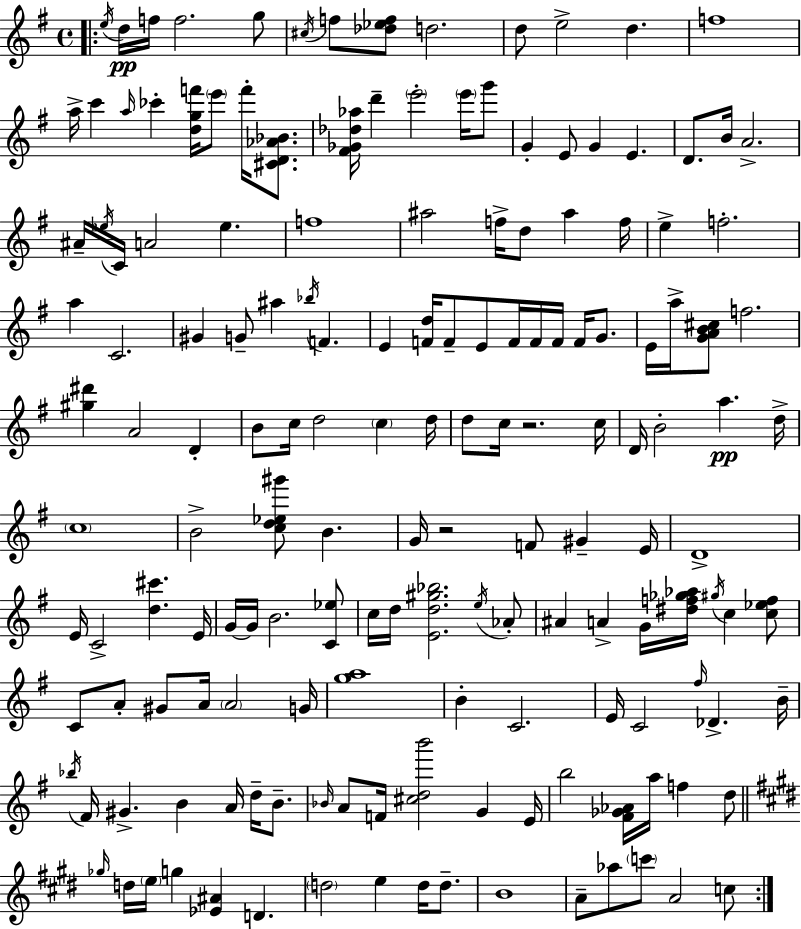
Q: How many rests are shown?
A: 2